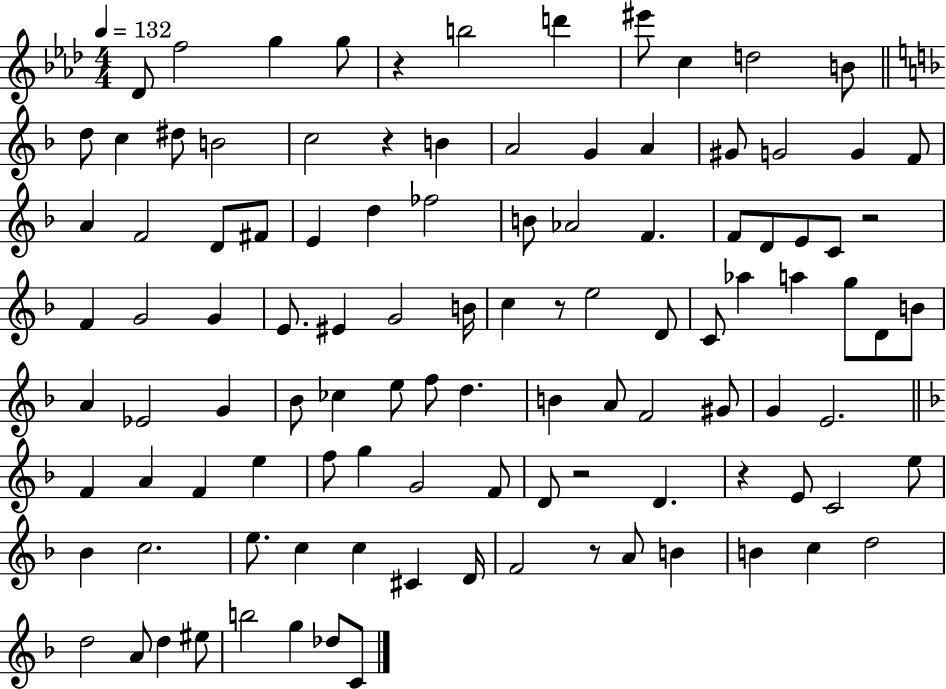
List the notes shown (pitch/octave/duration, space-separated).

Db4/e F5/h G5/q G5/e R/q B5/h D6/q E#6/e C5/q D5/h B4/e D5/e C5/q D#5/e B4/h C5/h R/q B4/q A4/h G4/q A4/q G#4/e G4/h G4/q F4/e A4/q F4/h D4/e F#4/e E4/q D5/q Fb5/h B4/e Ab4/h F4/q. F4/e D4/e E4/e C4/e R/h F4/q G4/h G4/q E4/e. E#4/q G4/h B4/s C5/q R/e E5/h D4/e C4/e Ab5/q A5/q G5/e D4/e B4/e A4/q Eb4/h G4/q Bb4/e Cb5/q E5/e F5/e D5/q. B4/q A4/e F4/h G#4/e G4/q E4/h. F4/q A4/q F4/q E5/q F5/e G5/q G4/h F4/e D4/e R/h D4/q. R/q E4/e C4/h E5/e Bb4/q C5/h. E5/e. C5/q C5/q C#4/q D4/s F4/h R/e A4/e B4/q B4/q C5/q D5/h D5/h A4/e D5/q E#5/e B5/h G5/q Db5/e C4/e